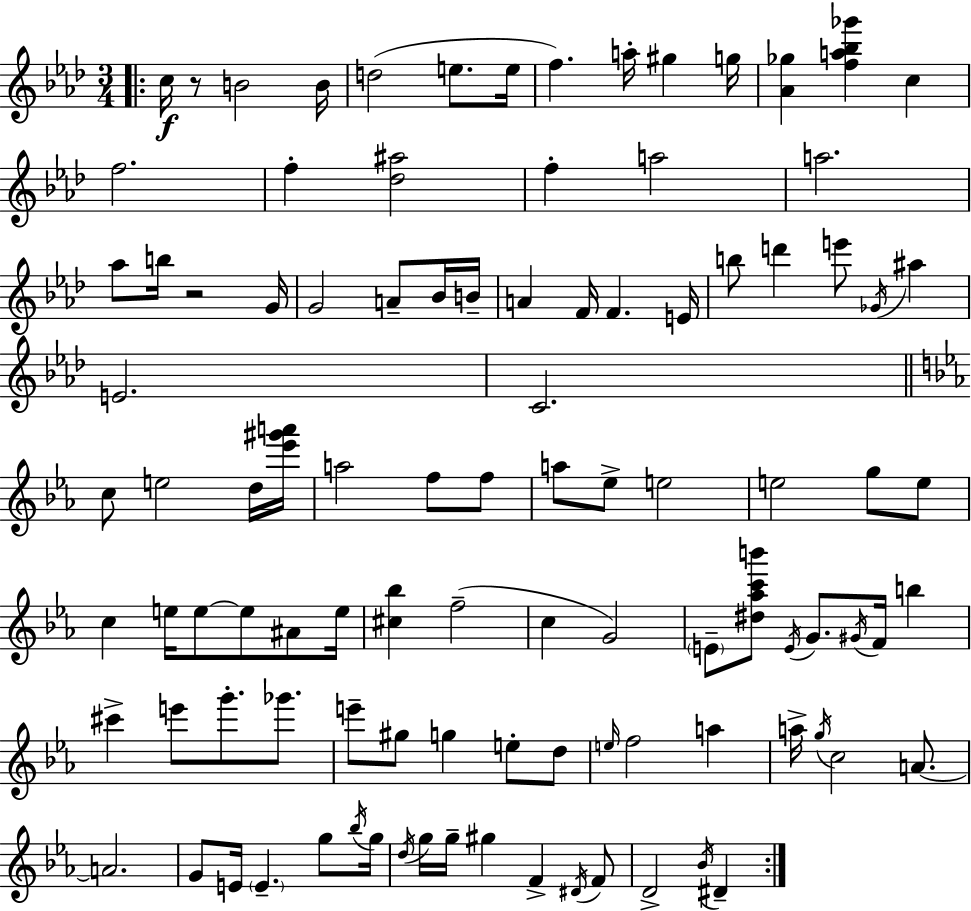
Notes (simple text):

C5/s R/e B4/h B4/s D5/h E5/e. E5/s F5/q. A5/s G#5/q G5/s [Ab4,Gb5]/q [F5,A5,Bb5,Gb6]/q C5/q F5/h. F5/q [Db5,A#5]/h F5/q A5/h A5/h. Ab5/e B5/s R/h G4/s G4/h A4/e Bb4/s B4/s A4/q F4/s F4/q. E4/s B5/e D6/q E6/e {Gb4/s} A#5/q E4/h. C4/h. C5/e E5/h D5/s [Eb6,G#6,A6]/s A5/h F5/e F5/e A5/e Eb5/e E5/h E5/h G5/e E5/e C5/q E5/s E5/e E5/e A#4/e E5/s [C#5,Bb5]/q F5/h C5/q G4/h E4/e [D#5,Ab5,C6,B6]/e {E4/s} G4/e. {G#4/s} F4/s B5/q C#6/q E6/e G6/e. Gb6/e. E6/e G#5/e G5/q E5/e D5/e {E5/s} F5/h A5/q A5/s {G5/s} C5/h A4/e. A4/h. G4/e E4/s E4/q. G5/e {Bb5/s} G5/s {D5/s} G5/s G5/s G#5/q F4/q {D#4/s} F4/e D4/h {Bb4/s} D#4/q